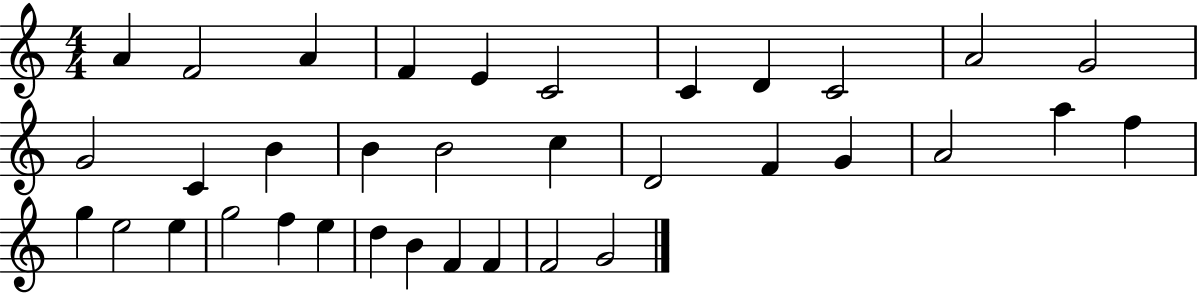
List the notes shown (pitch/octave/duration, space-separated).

A4/q F4/h A4/q F4/q E4/q C4/h C4/q D4/q C4/h A4/h G4/h G4/h C4/q B4/q B4/q B4/h C5/q D4/h F4/q G4/q A4/h A5/q F5/q G5/q E5/h E5/q G5/h F5/q E5/q D5/q B4/q F4/q F4/q F4/h G4/h